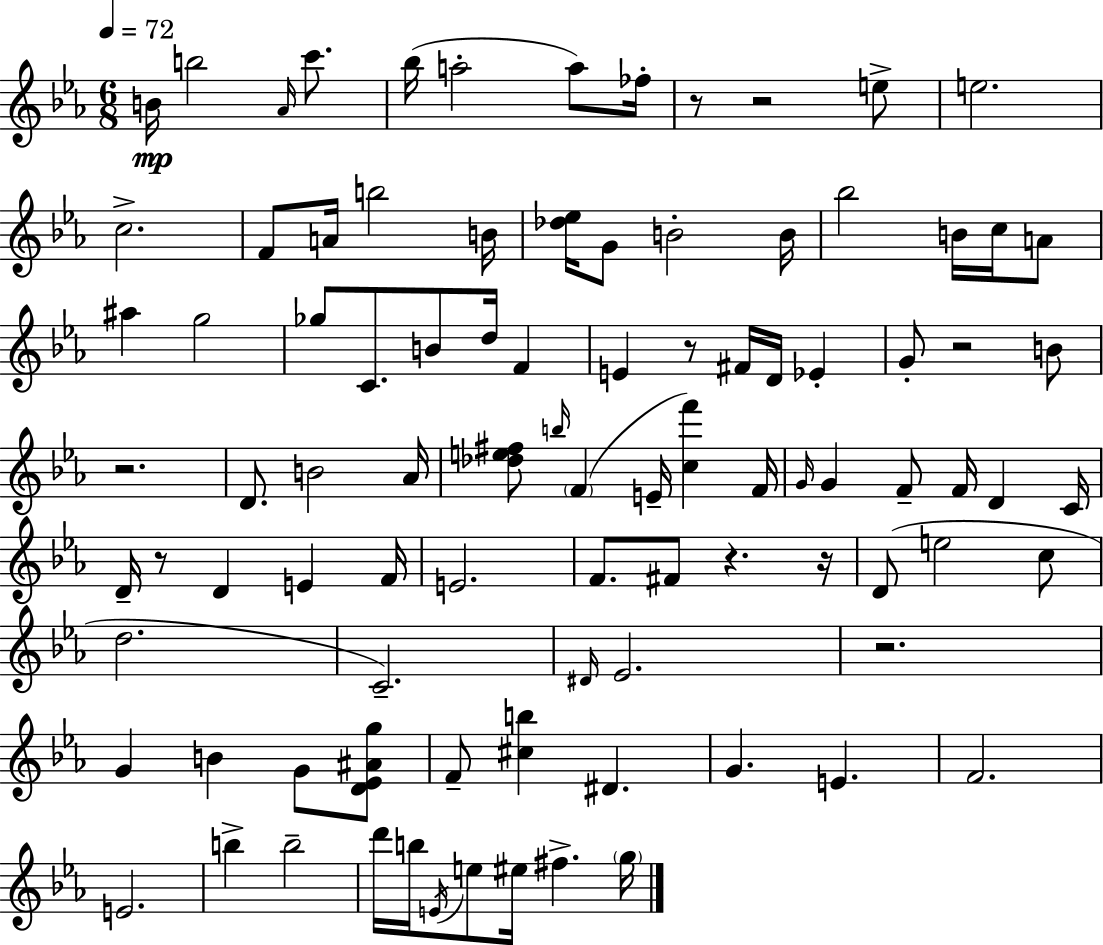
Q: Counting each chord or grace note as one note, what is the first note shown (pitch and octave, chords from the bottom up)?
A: B4